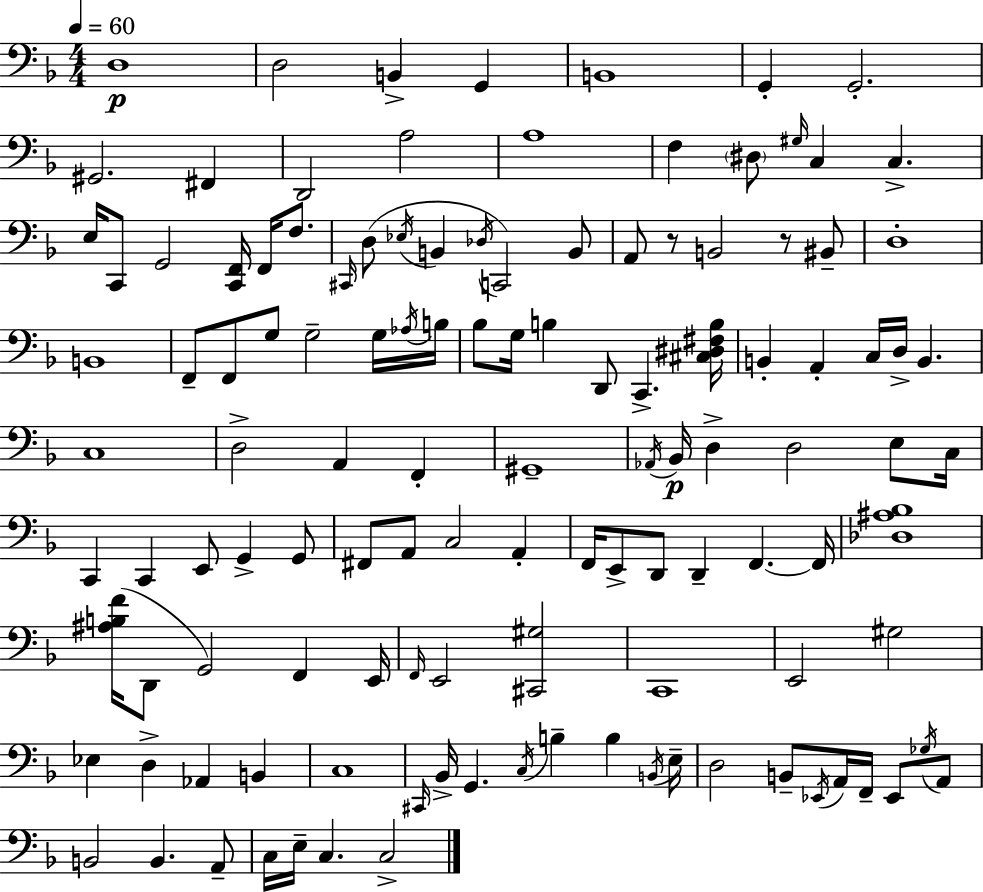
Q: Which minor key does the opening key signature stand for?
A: D minor